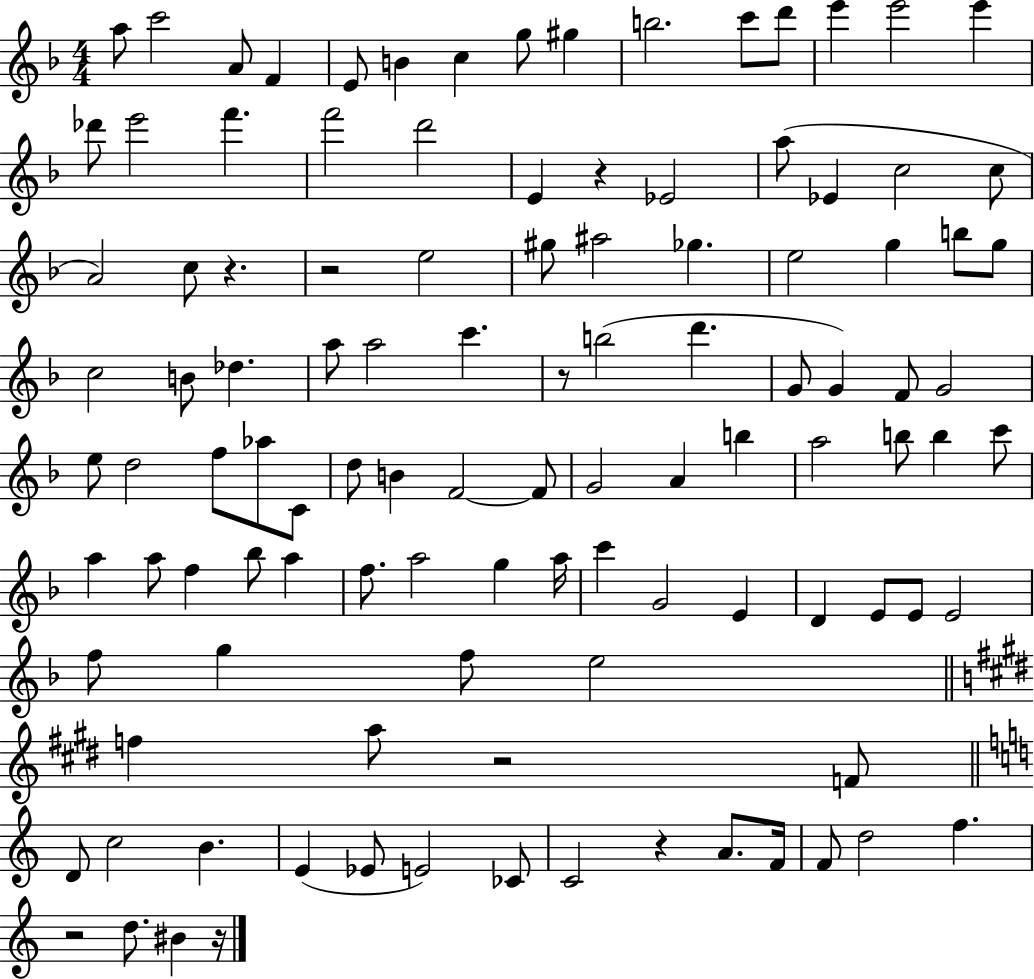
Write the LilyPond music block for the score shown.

{
  \clef treble
  \numericTimeSignature
  \time 4/4
  \key f \major
  a''8 c'''2 a'8 f'4 | e'8 b'4 c''4 g''8 gis''4 | b''2. c'''8 d'''8 | e'''4 e'''2 e'''4 | \break des'''8 e'''2 f'''4. | f'''2 d'''2 | e'4 r4 ees'2 | a''8( ees'4 c''2 c''8 | \break a'2) c''8 r4. | r2 e''2 | gis''8 ais''2 ges''4. | e''2 g''4 b''8 g''8 | \break c''2 b'8 des''4. | a''8 a''2 c'''4. | r8 b''2( d'''4. | g'8 g'4) f'8 g'2 | \break e''8 d''2 f''8 aes''8 c'8 | d''8 b'4 f'2~ f'8 | g'2 a'4 b''4 | a''2 b''8 b''4 c'''8 | \break a''4 a''8 f''4 bes''8 a''4 | f''8. a''2 g''4 a''16 | c'''4 g'2 e'4 | d'4 e'8 e'8 e'2 | \break f''8 g''4 f''8 e''2 | \bar "||" \break \key e \major f''4 a''8 r2 f'8 | \bar "||" \break \key c \major d'8 c''2 b'4. | e'4( ees'8 e'2) ces'8 | c'2 r4 a'8. f'16 | f'8 d''2 f''4. | \break r2 d''8. bis'4 r16 | \bar "|."
}